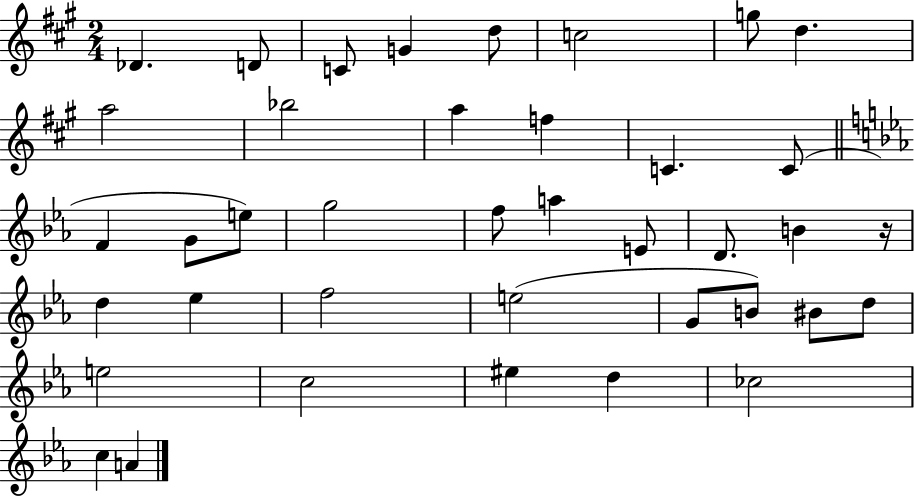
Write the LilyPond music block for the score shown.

{
  \clef treble
  \numericTimeSignature
  \time 2/4
  \key a \major
  des'4. d'8 | c'8 g'4 d''8 | c''2 | g''8 d''4. | \break a''2 | bes''2 | a''4 f''4 | c'4. c'8( | \break \bar "||" \break \key ees \major f'4 g'8 e''8) | g''2 | f''8 a''4 e'8 | d'8. b'4 r16 | \break d''4 ees''4 | f''2 | e''2( | g'8 b'8) bis'8 d''8 | \break e''2 | c''2 | eis''4 d''4 | ces''2 | \break c''4 a'4 | \bar "|."
}